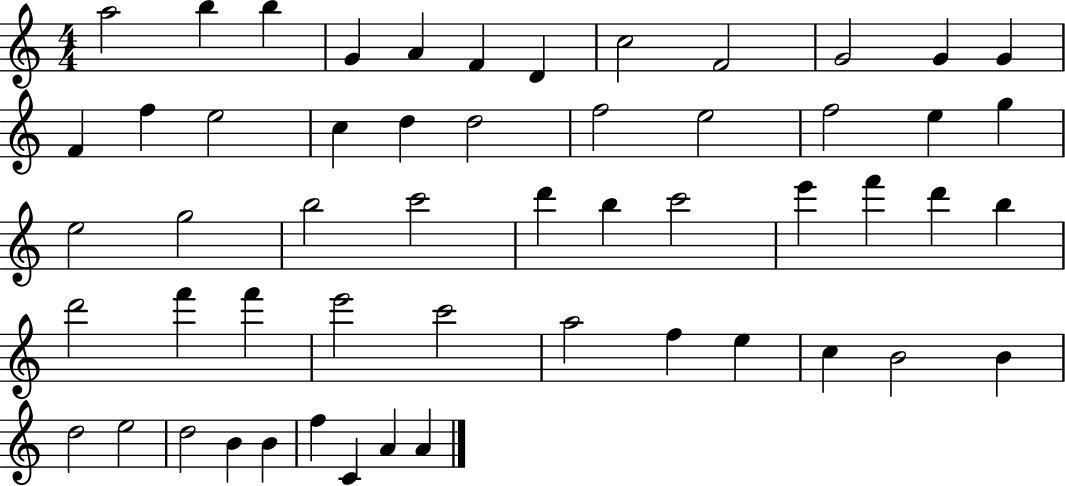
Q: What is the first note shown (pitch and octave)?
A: A5